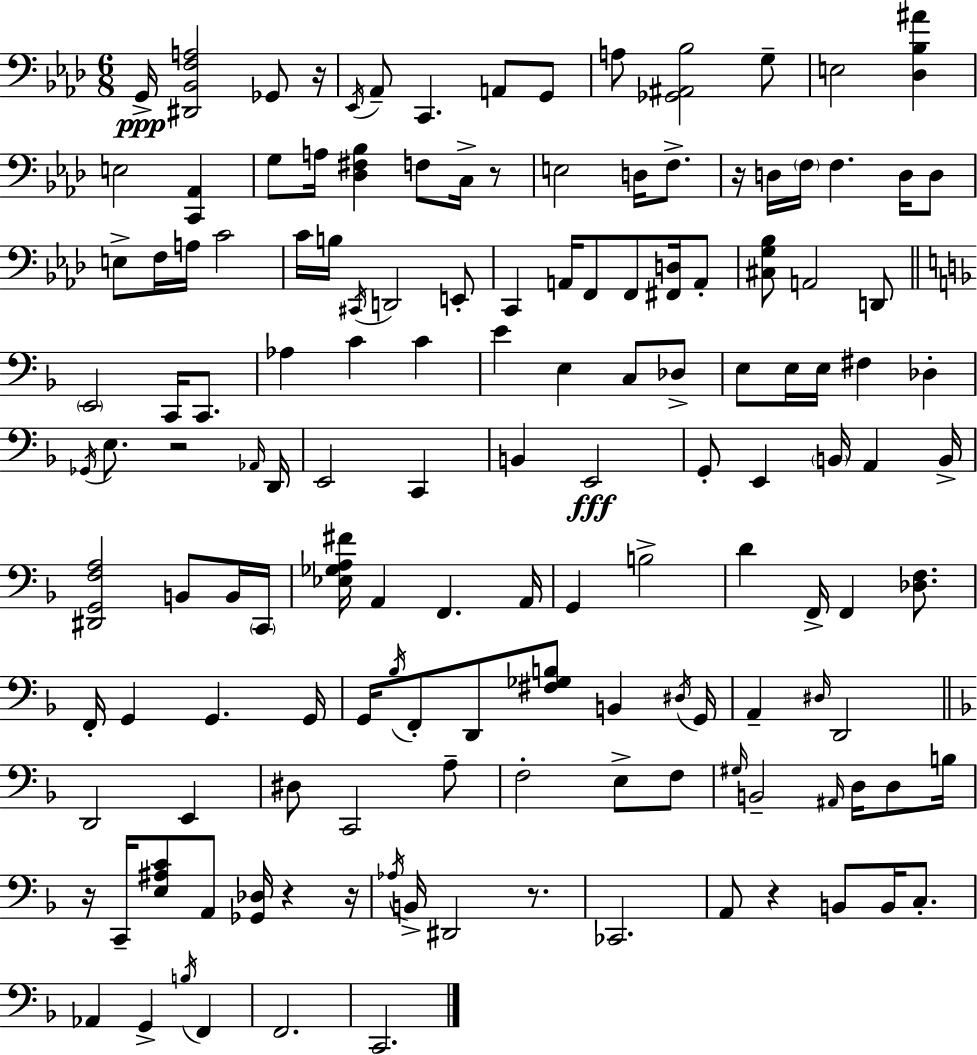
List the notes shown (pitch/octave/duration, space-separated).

G2/s [D#2,Bb2,F3,A3]/h Gb2/e R/s {Eb2/s} Ab2/e C2/q. A2/e G2/e A3/e [Gb2,A#2,Bb3]/h G3/e E3/h [Db3,Bb3,A#4]/q E3/h [C2,Ab2]/q G3/e A3/s [Db3,F#3,Bb3]/q F3/e C3/s R/e E3/h D3/s F3/e. R/s D3/s F3/s F3/q. D3/s D3/e E3/e F3/s A3/s C4/h C4/s B3/s {C#2/s} D2/h E2/e C2/q A2/s F2/e F2/e [F#2,D3]/s A2/e [C#3,G3,Bb3]/e A2/h D2/e E2/h C2/s C2/e. Ab3/q C4/q C4/q E4/q E3/q C3/e Db3/e E3/e E3/s E3/s F#3/q Db3/q {Gb2/s} E3/e. R/h {Ab2/s} D2/s E2/h C2/q B2/q E2/h G2/e E2/q B2/s A2/q B2/s [D#2,G2,F3,A3]/h B2/e B2/s C2/s [Eb3,Gb3,A3,F#4]/s A2/q F2/q. A2/s G2/q B3/h D4/q F2/s F2/q [Db3,F3]/e. F2/s G2/q G2/q. G2/s G2/s {Bb3/s} F2/e D2/e [F#3,Gb3,B3]/e B2/q {D#3/s} G2/s A2/q {D#3/s} D2/h D2/h E2/q D#3/e C2/h A3/e F3/h E3/e F3/e {G#3/s} B2/h {A#2/s} D3/s D3/e B3/s R/s C2/s [E3,A#3,C4]/e A2/e [Gb2,Db3]/s R/q R/s {Ab3/s} B2/s D#2/h R/e. Cb2/h. A2/e R/q B2/e B2/s C3/e. Ab2/q G2/q {B3/s} F2/q F2/h. C2/h.